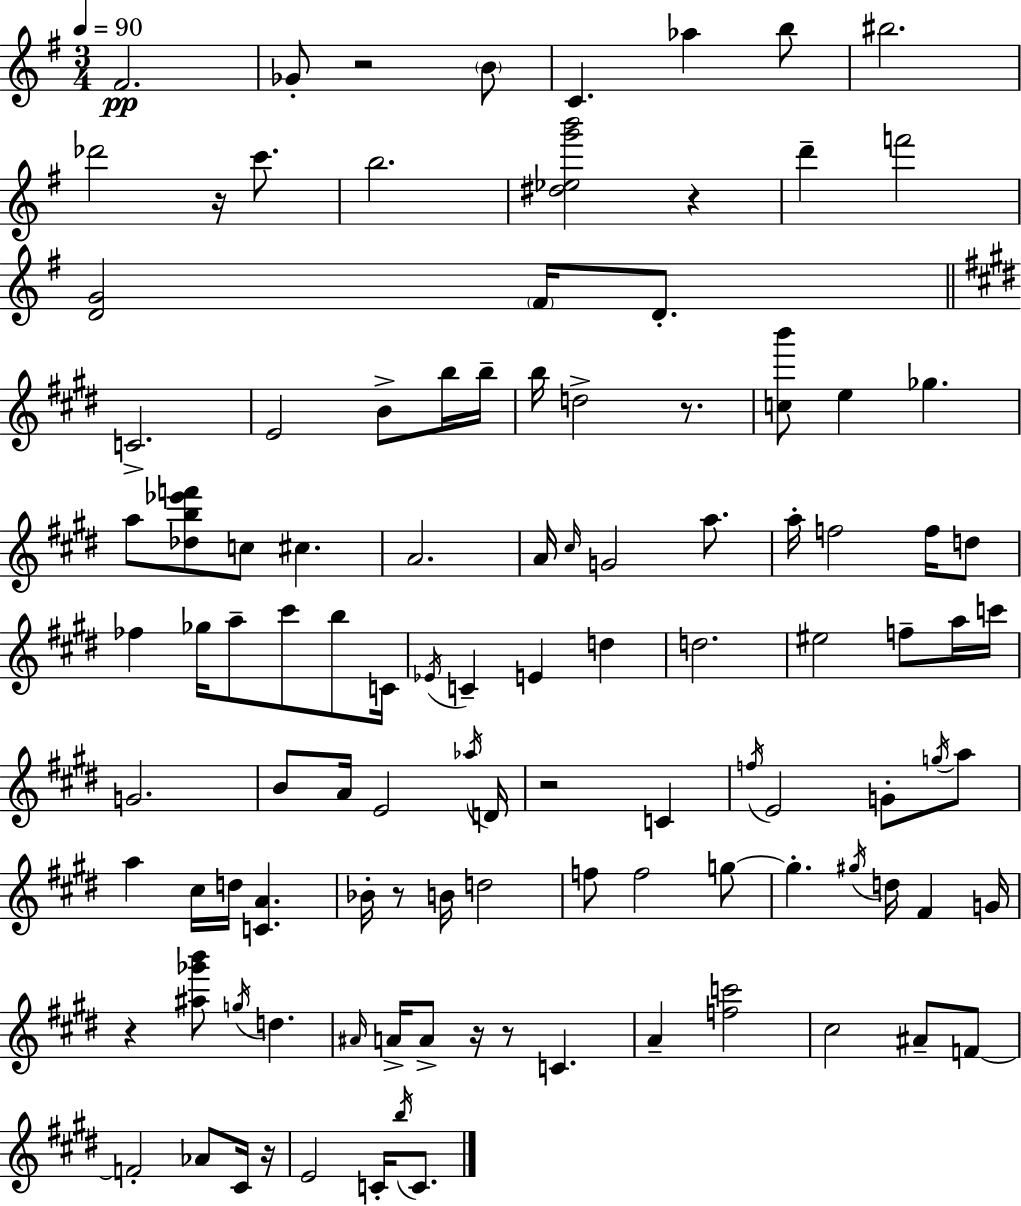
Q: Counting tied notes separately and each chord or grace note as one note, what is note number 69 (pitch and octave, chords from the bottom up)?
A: D5